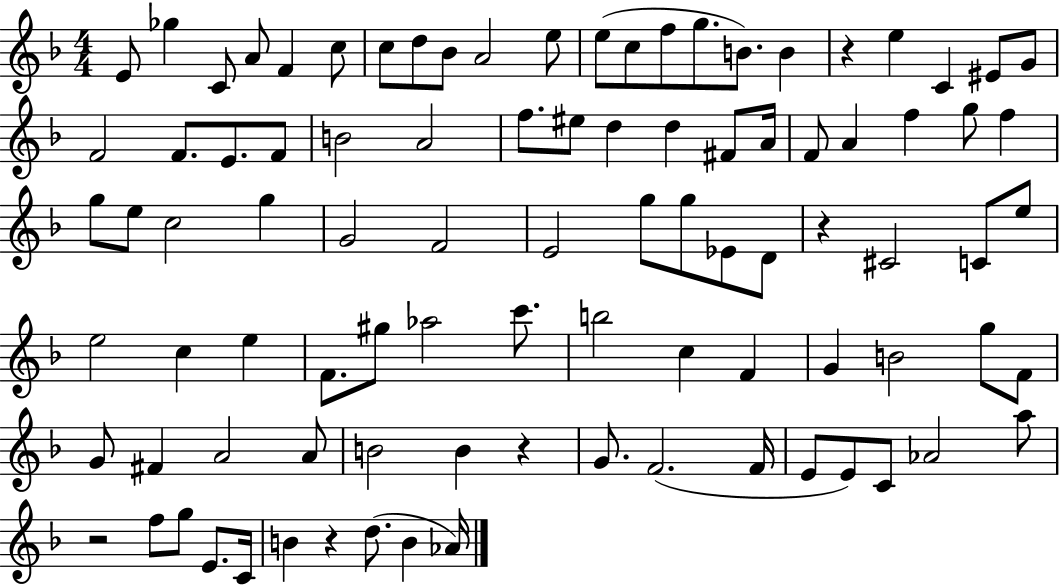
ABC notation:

X:1
T:
M:4/4
L:1/8
K:F
E _g2 C A F2 c | c d B A4 e | (e c f g3/2 =B3/2) =B2 | z2 e2 C2 ^E G |
F4 F3/2 E3/2 F | =B4 A4 | f3/2 ^e d2 d2 ^F A/2 | F A2 f2 g f2 |
g e c4 g2 | G4 F4 | E4 g g _E D | z2 ^C4 =C e |
e4 c2 e2 | F3/2 ^g _a4 c'3/2 | =b4 c2 F2 | G2 =B4 g F |
G ^F2 A4 A | =B4 =B2 z2 | G3/2 (F6 F/2 | E E) C _A4 =a |
z4 f g E3/2 C/2 | =B2 z2 (d3/2 =B2 _A/2) |]